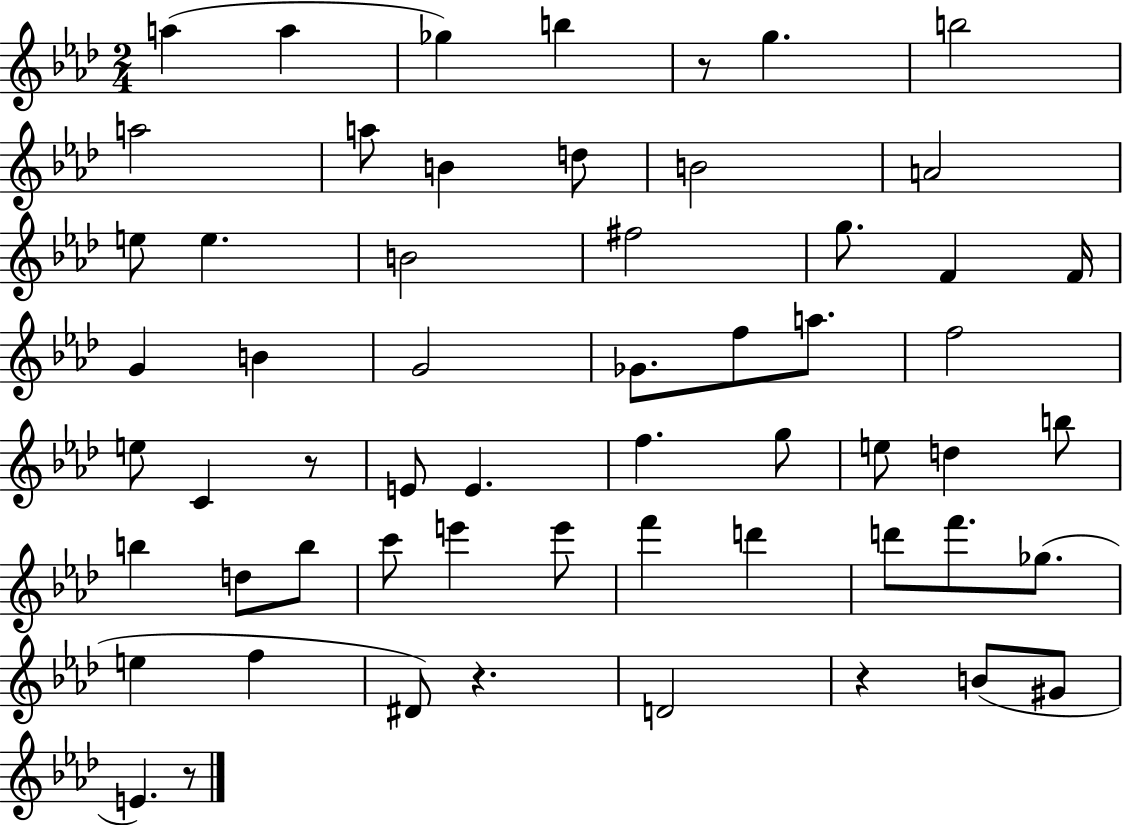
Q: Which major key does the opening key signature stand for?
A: Ab major